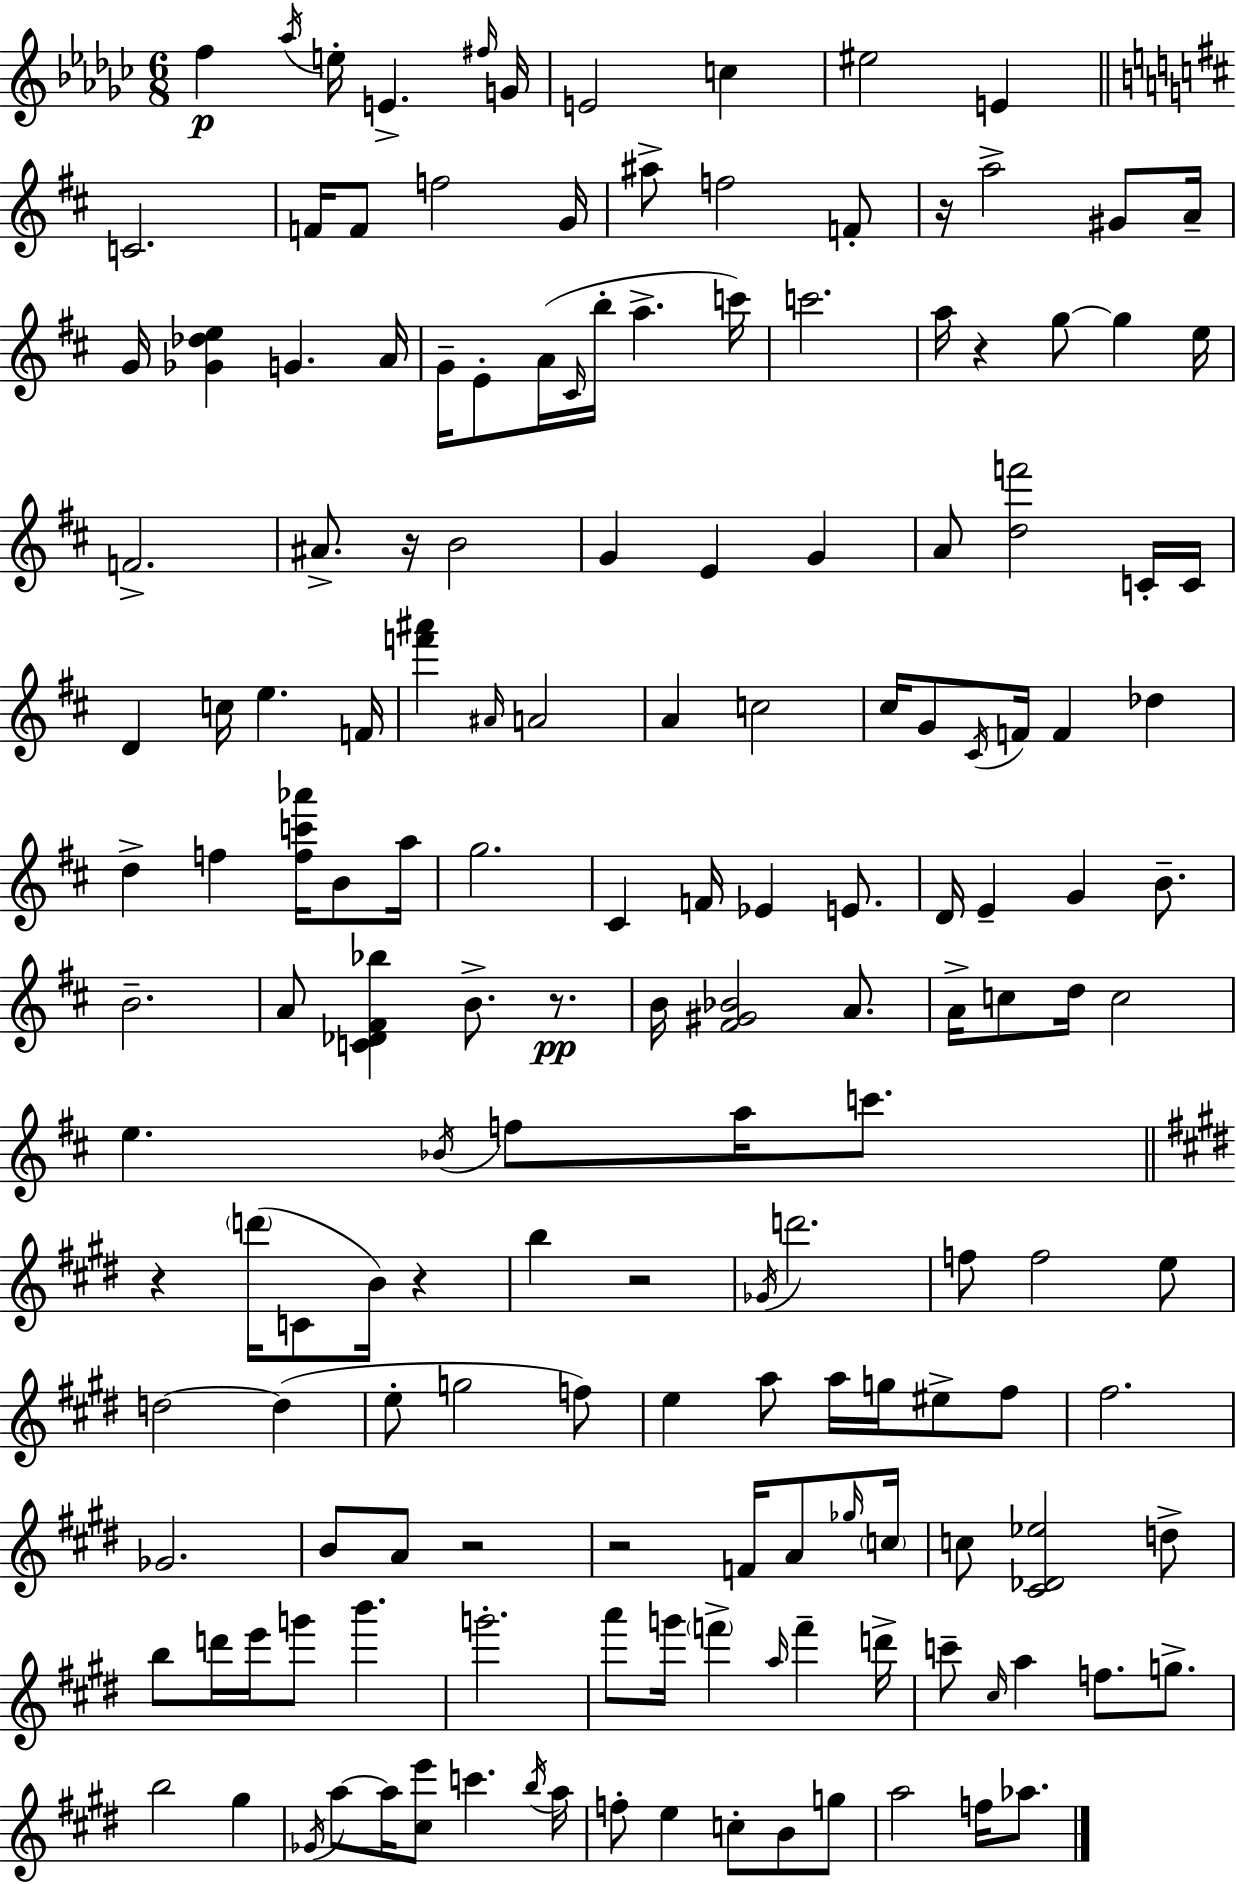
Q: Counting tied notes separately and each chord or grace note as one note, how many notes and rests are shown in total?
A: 166